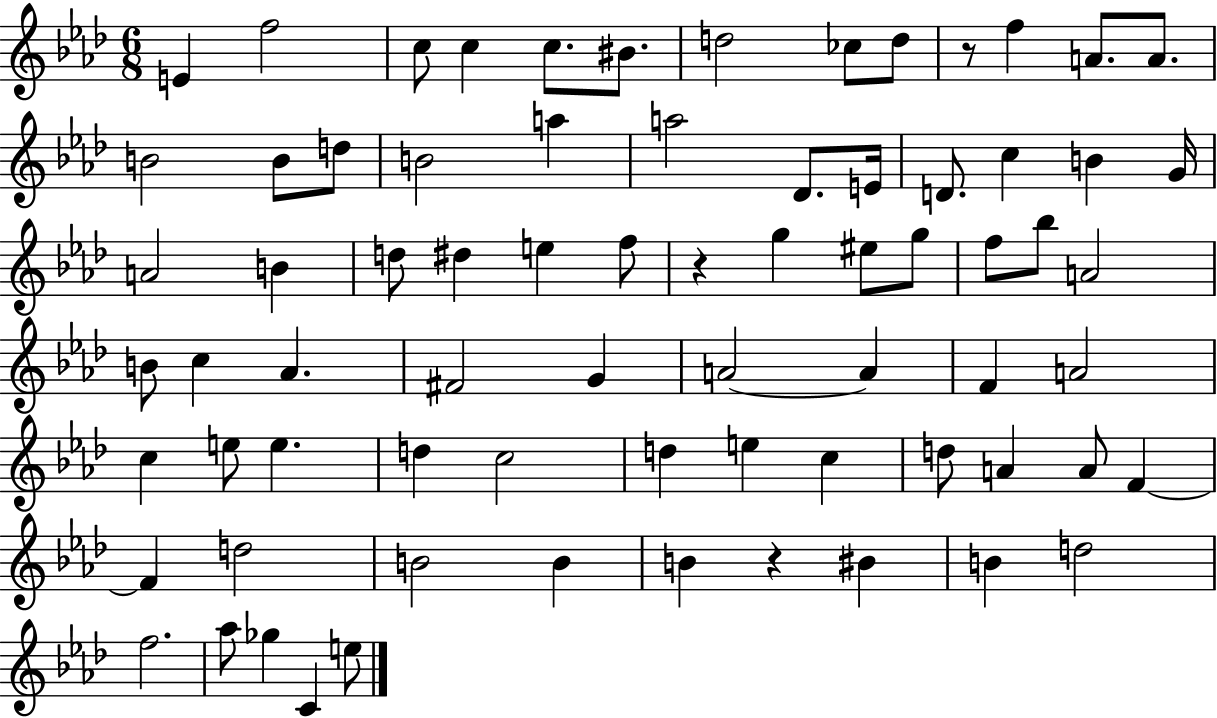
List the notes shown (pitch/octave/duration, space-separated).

E4/q F5/h C5/e C5/q C5/e. B#4/e. D5/h Cb5/e D5/e R/e F5/q A4/e. A4/e. B4/h B4/e D5/e B4/h A5/q A5/h Db4/e. E4/s D4/e. C5/q B4/q G4/s A4/h B4/q D5/e D#5/q E5/q F5/e R/q G5/q E#5/e G5/e F5/e Bb5/e A4/h B4/e C5/q Ab4/q. F#4/h G4/q A4/h A4/q F4/q A4/h C5/q E5/e E5/q. D5/q C5/h D5/q E5/q C5/q D5/e A4/q A4/e F4/q F4/q D5/h B4/h B4/q B4/q R/q B#4/q B4/q D5/h F5/h. Ab5/e Gb5/q C4/q E5/e